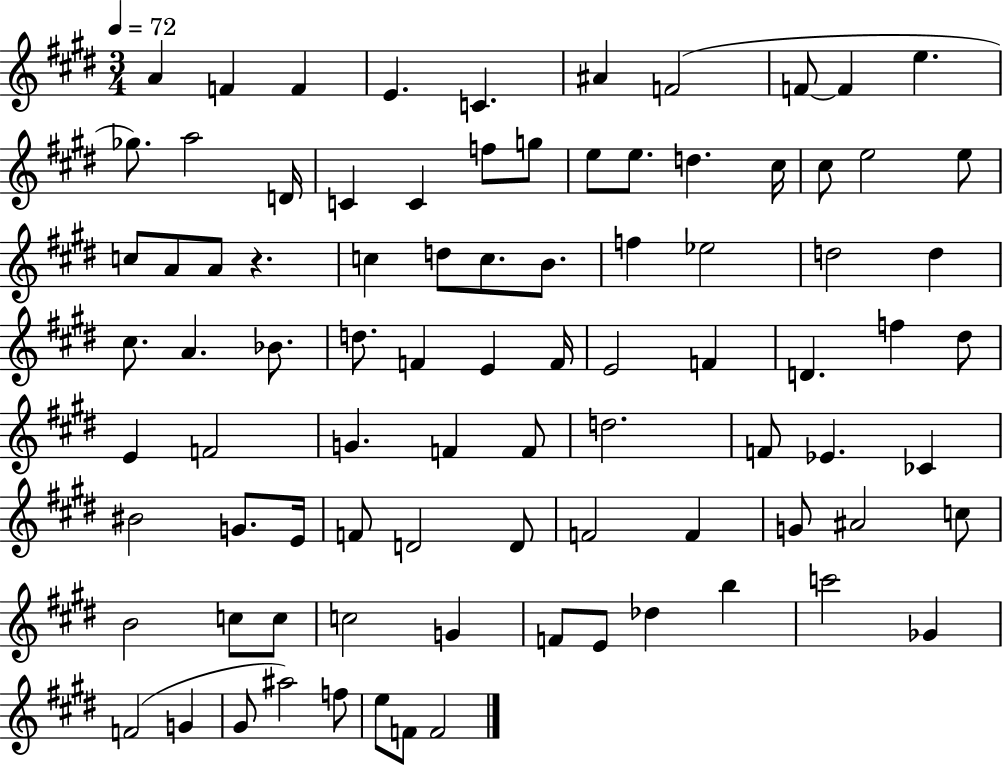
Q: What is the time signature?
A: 3/4